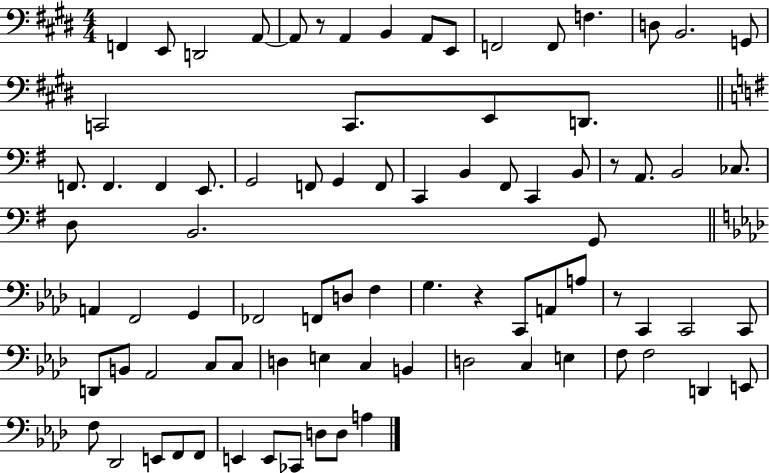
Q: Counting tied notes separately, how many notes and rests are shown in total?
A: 83